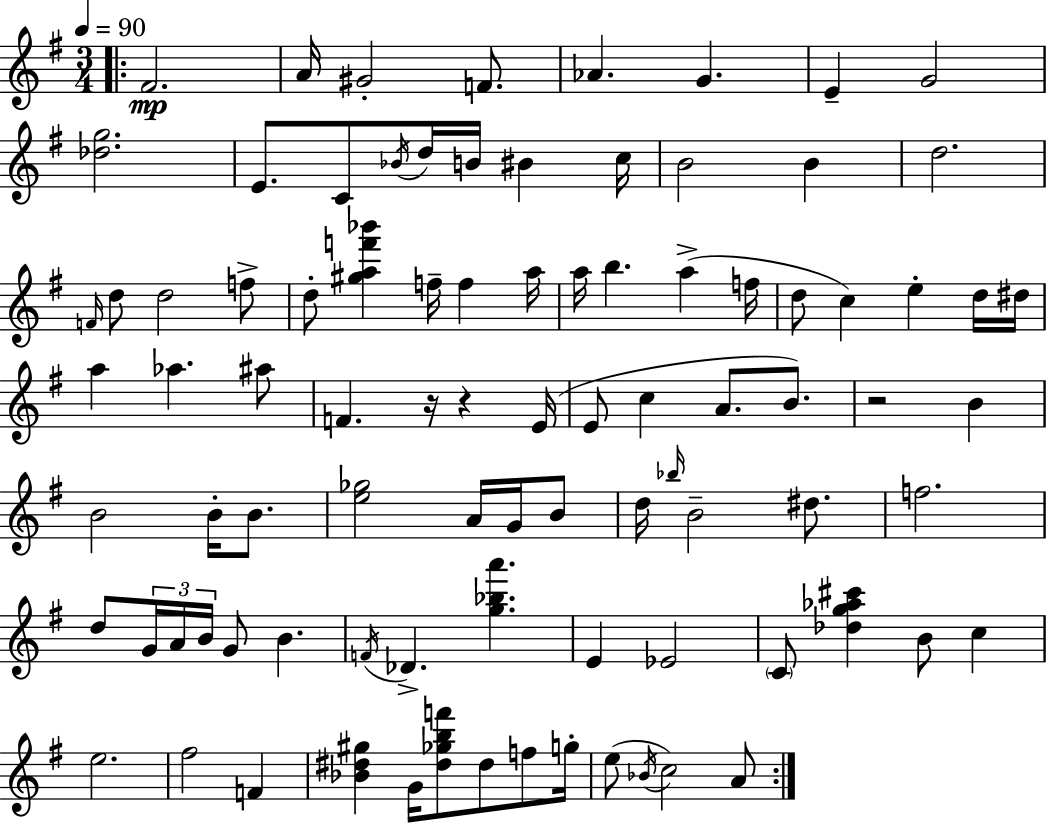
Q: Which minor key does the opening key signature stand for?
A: E minor